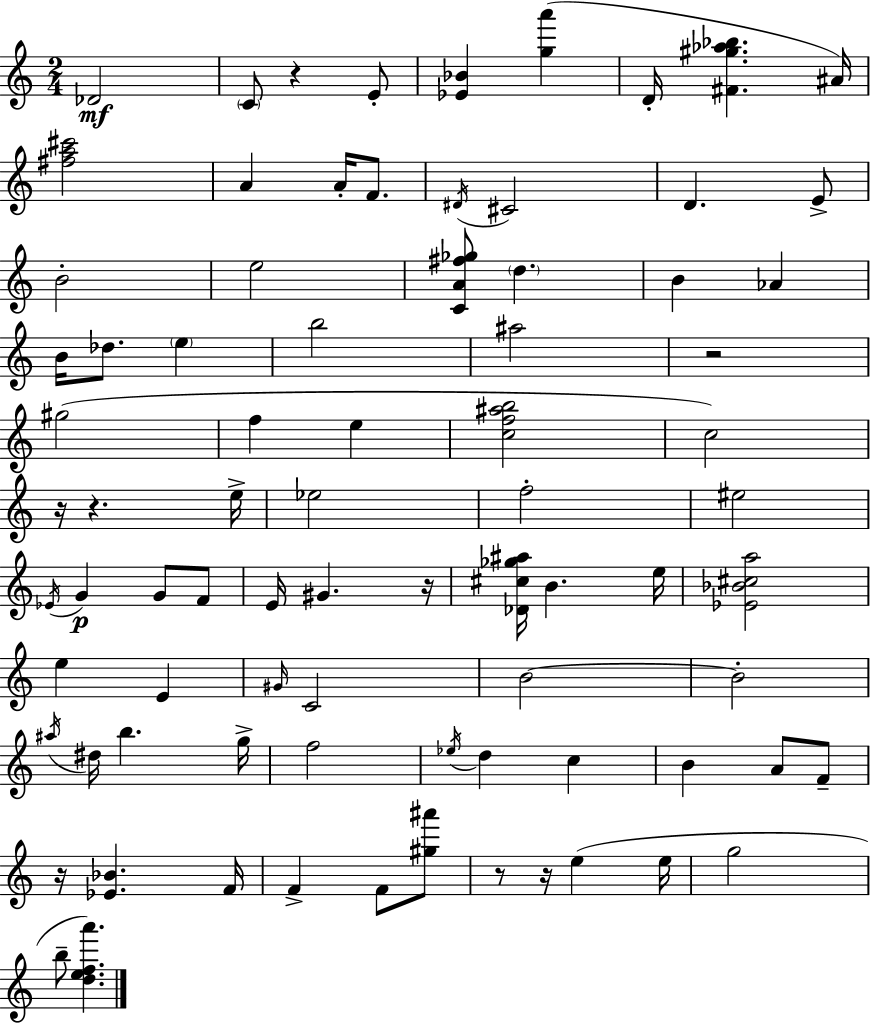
Db4/h C4/e R/q E4/e [Eb4,Bb4]/q [G5,A6]/q D4/s [F#4,G#5,Ab5,Bb5]/q. A#4/s [F#5,A5,C#6]/h A4/q A4/s F4/e. {D#4/s} C#4/h D4/q. E4/e B4/h E5/h [C4,A4,F#5,Gb5]/e D5/q. B4/q Ab4/q B4/s Db5/e. E5/q B5/h A#5/h R/h G#5/h F5/q E5/q [C5,F5,A#5,B5]/h C5/h R/s R/q. E5/s Eb5/h F5/h E#5/h {Eb4/s} G4/q G4/e F4/e E4/s G#4/q. R/s [Db4,C#5,Gb5,A#5]/s B4/q. E5/s [Eb4,Bb4,C#5,A5]/h E5/q E4/q {G#4/s} C4/h B4/h B4/h {A#5/s} D#5/s B5/q. G5/s F5/h {Eb5/s} D5/q C5/q B4/q A4/e F4/e R/s [Eb4,Bb4]/q. F4/s F4/q F4/e [G#5,A#6]/e R/e R/s E5/q E5/s G5/h B5/e [D5,E5,F5,A6]/q.